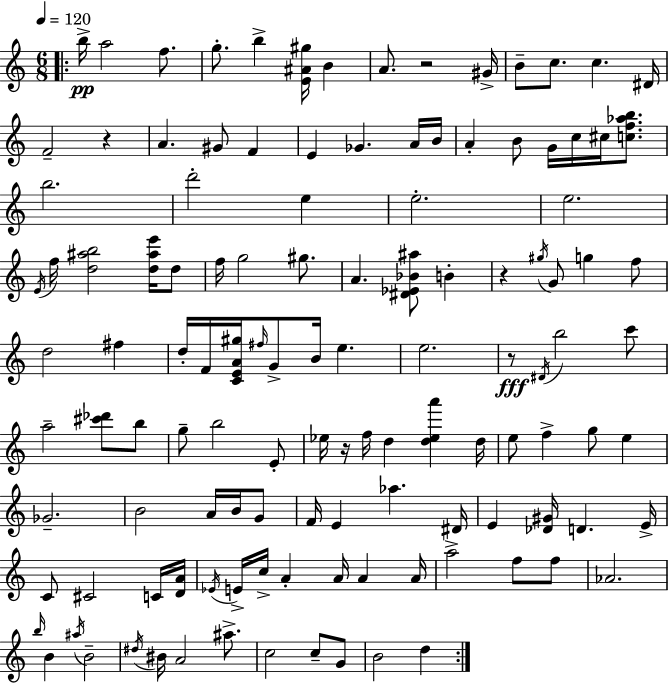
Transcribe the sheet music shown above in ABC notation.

X:1
T:
M:6/8
L:1/8
Q:1/4=120
K:Am
|: !pp!!accent!b/2 a4 f3/2 | .g3/2 !accent!b2 [E^A^g]/2 B2 | A3/2 z4 !accent!^G/2 | !tenuto!B c3/2 c3 ^D/2 |
!tenuto!F4 z2 | A3 ^G F2 | E2 _G3 A/2 B/2 | .A2 B G/2 c/2 ^c/2 [=cf_ab]3/2 |
b6 | .d'4 e2 | .e6 | e6 |
{/E/2} f/2 [d^ab]4 [d^ae']/2 d | f/2 g4 ^g3/2 | A3 [^D_E_B^a] .=B2 | z2 {/^g/2} =G =g2 f |
d4 ^f2 | .d/2 F/2 [CEA^g]/2 {^f/2} !accent!=G B/2 e3 | e6 | !fff!z {/^D/2} b4 c' |
!tenuto!a4 [^c'_d'] b | !tenuto!g b4 .E | _e/2 z/2 f/2 d2 [d_ea']2 d/2 | e !accent!f2 g e2 |
!tenuto!_G6 | B4 A/2 B/2 G | F/2 E2 _a3 ^D/2 | E2 [_D^G]/2 =D3 !accent!E/2 |
C ^C4 =C/2 [DA]/2 | {/_E/2} !accent!=E/2 !accent!c/2 .A2 A/2 A2 A/2 | !accent!a4 f f | _A6 |
{b/2} B2 {/^a/2} !tenuto!B4 | {/^d/2} ^B/2 A4 !accent!^a3/2 | c4 !tenuto!c G | B4 d2 :|